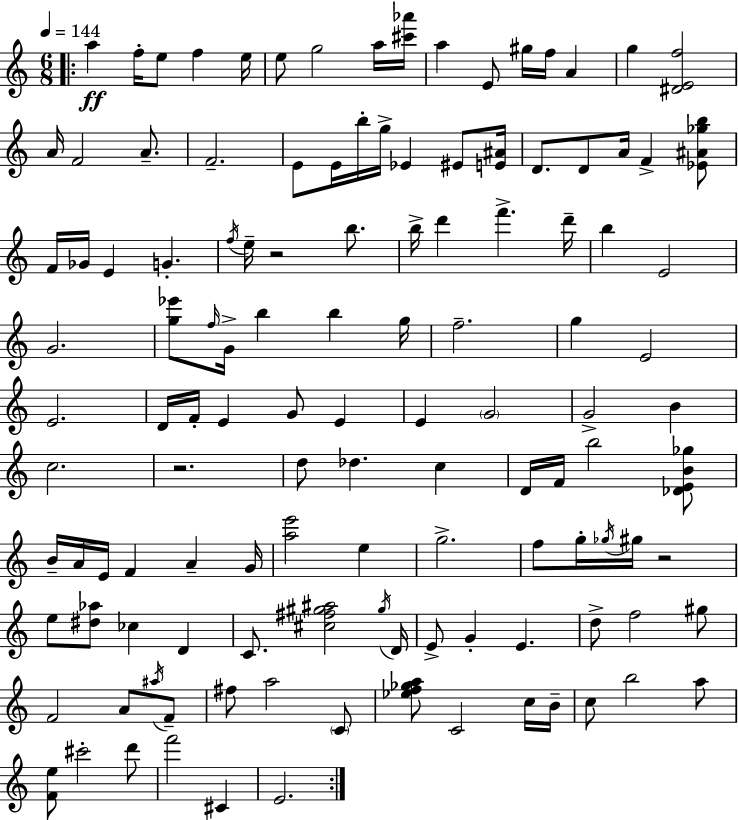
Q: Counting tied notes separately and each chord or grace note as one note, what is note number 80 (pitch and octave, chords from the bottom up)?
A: [A5,E6]